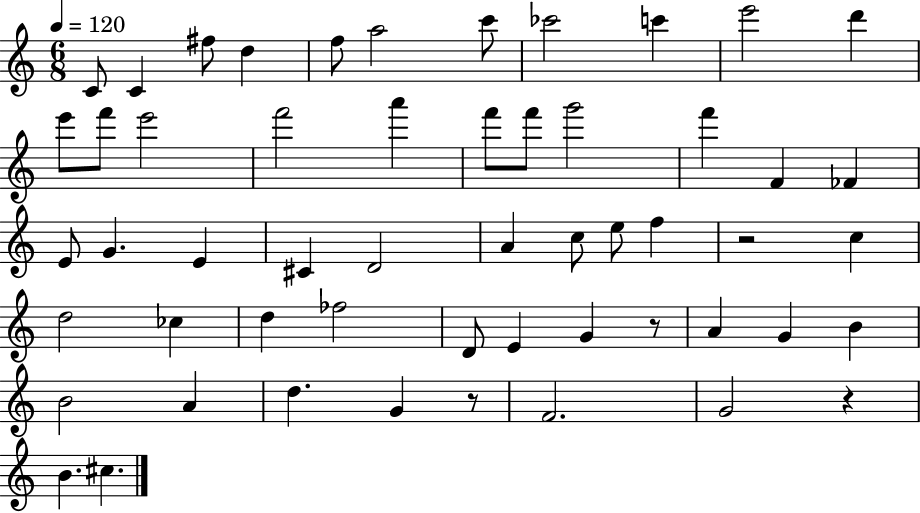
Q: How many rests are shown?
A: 4